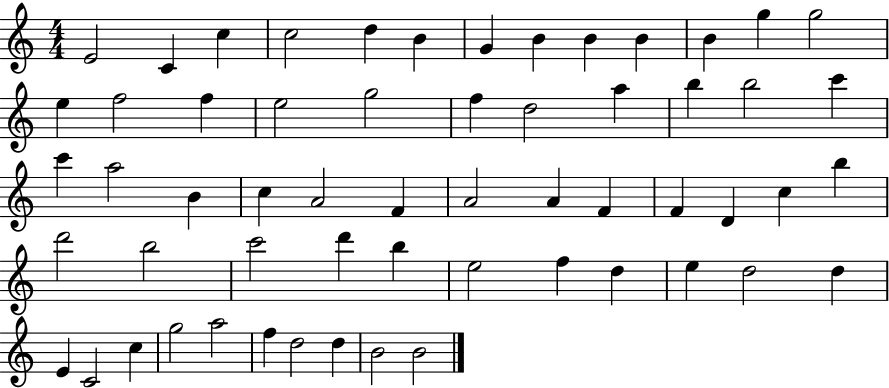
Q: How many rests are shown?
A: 0